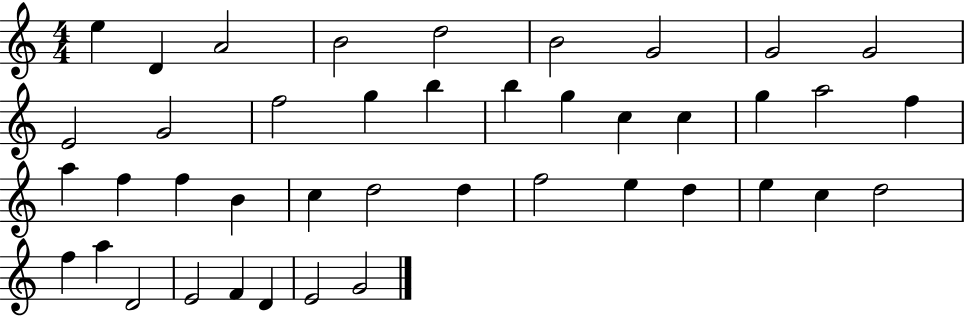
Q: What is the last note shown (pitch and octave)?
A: G4